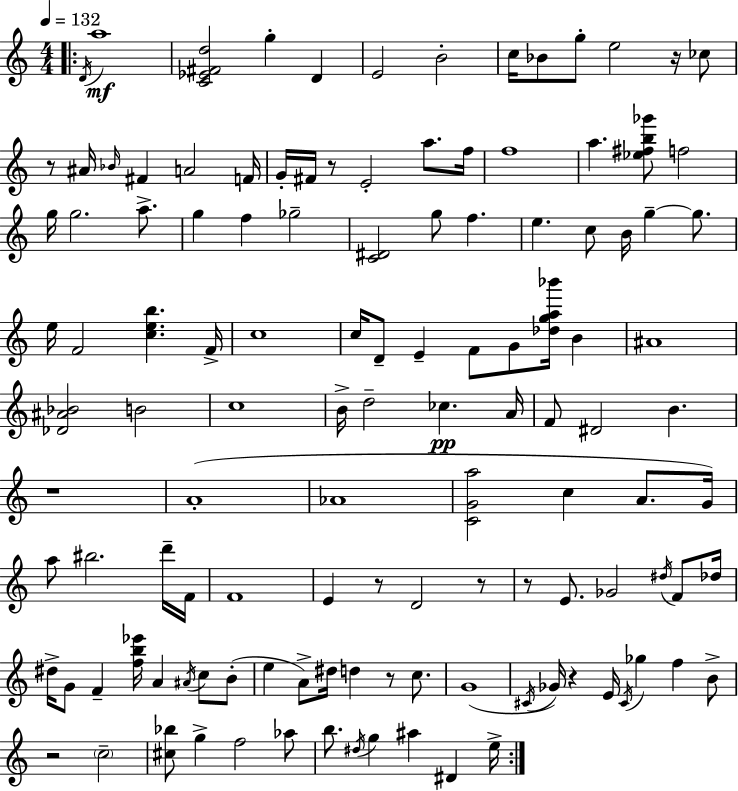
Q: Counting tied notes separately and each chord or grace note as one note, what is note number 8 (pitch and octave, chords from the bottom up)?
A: C5